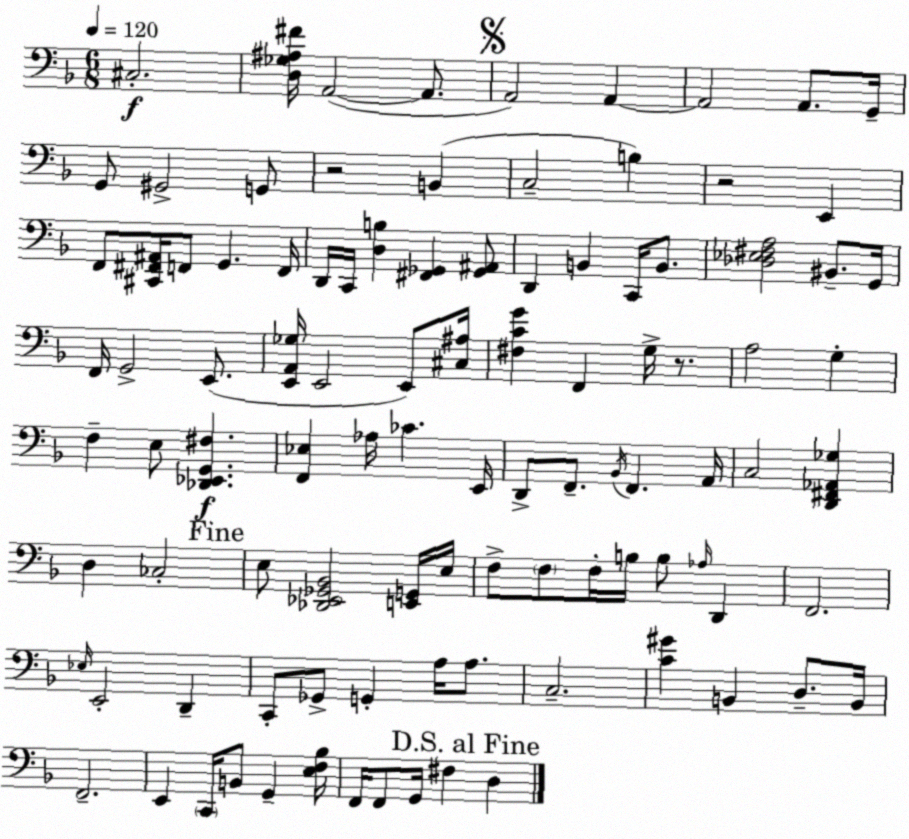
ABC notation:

X:1
T:
M:6/8
L:1/8
Q:1/4=120
K:Dm clef=bass
!f!.^C,6 | [D,_G,^A,^F]/2 (=A,,4- =A,,3/2 !segno!| A,,4) A,,2- | A,,4 A,,3/2 !tenuto!G,,/2 |
G,, !accent!^G,,4 =G,, | z4 (=B,,2 | !tenuto!C,4 =B,2) | z4 E,,2 |
F,, [^C,,^F,,^A,,]/2 =F,, G,,3 =F,,/2 | D,,/2 C,,/2 [D,=B,]2 [^F,,_G,,]2 [_G,,^A,,] | D,,2 =B,,2 C,,/2 =B,,3/2 | [_D,_E,^F,A,]4 !tenuto!^B,,3/2 G,,/2 |
F,,/2 !accent!G,,4 (E,,3/2 | [E,,A,,_G,]/2 E,,4 E,,) [^C,^A,]/2 | [^F,CG]2 =F,,2 !accent!G,/2 z3/2 | A,4 .G,2 |
!tenuto!F,2 E, !f![_D,,_E,,G,,^F,]3 | [F,,_E,]2 _A,/2 _C3 =E,,/2 | !accent!D,, !tenuto!F,,3/2 {/B,,/2} F,,3 A,,/2 | C,4 [D,,^F,,_A,,_G,]2 |
D,2 ._C,4 "^Fine"| E, [_D,,_E,,_G,,B,,]4 [=E,,=G,,]/2 =E,/2 | !accent!F, F, .F,/2 =B,/2 =B, {_A,/2} D,,2 | F,,6 |
{_E,/2} .=E,,4 !tenuto!D,,2 | .C,, !accent!_G,, .=G,,2 A,/2 A,3/2 | !tenuto!C,6 | [C^G]2 =B,,2 !tenuto!D,3/2 =B,,/2 |
!tenuto!F,,6 | E,,2 C,,/2 =B,, !tenuto!G,,2 [E,F,_B,]/2 | F,,/2 F,, G,,/2 ^F,2 D,2 "^D.S. al Fine"|]